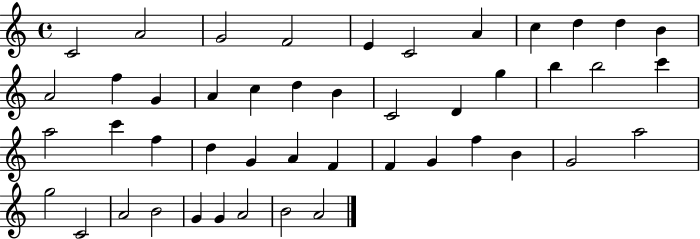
C4/h A4/h G4/h F4/h E4/q C4/h A4/q C5/q D5/q D5/q B4/q A4/h F5/q G4/q A4/q C5/q D5/q B4/q C4/h D4/q G5/q B5/q B5/h C6/q A5/h C6/q F5/q D5/q G4/q A4/q F4/q F4/q G4/q F5/q B4/q G4/h A5/h G5/h C4/h A4/h B4/h G4/q G4/q A4/h B4/h A4/h